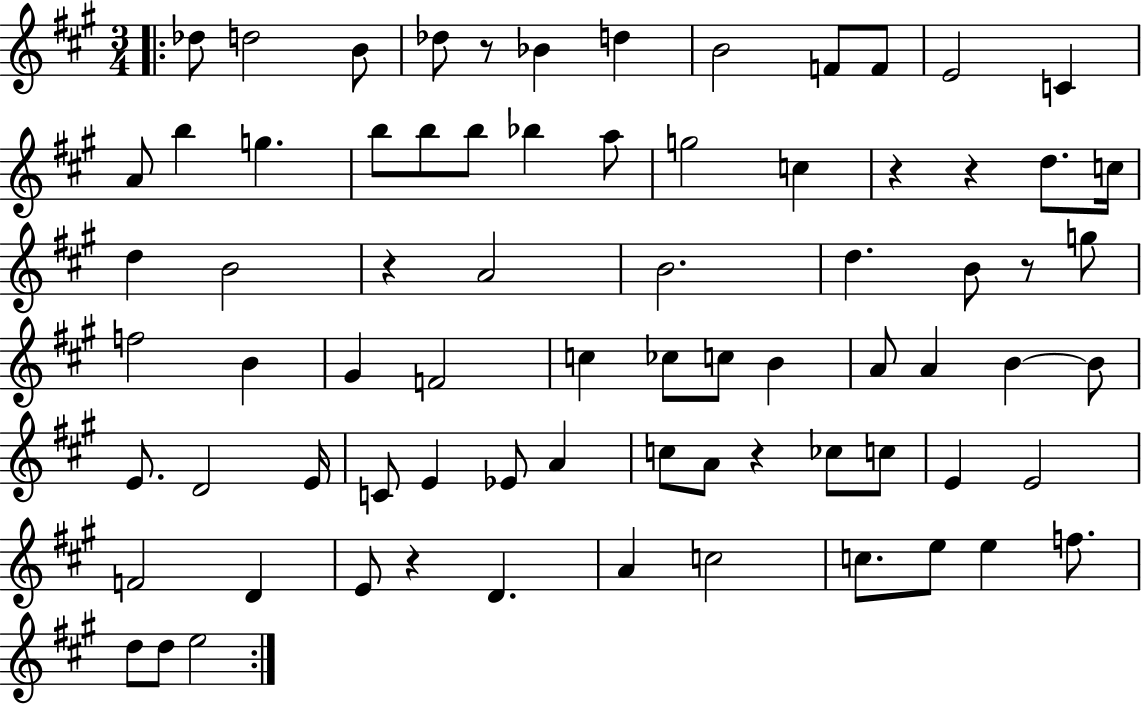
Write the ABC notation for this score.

X:1
T:
M:3/4
L:1/8
K:A
|: _d =d4 B | _d z _B2 =d2 | B4 =F =F | E4 =C2 |
A b2 =g3 | b b b _b2 a | =g4 =c2 | z2 z2 d3/2 =c/2 |
d2 B4 | z2 A4 | B6 | d3 B z =g |
=f4 B2 | G2 =F4 | =c2 _c =c B2 | A A2 B2- B |
E3/2 D4 E/2 | =C E2 _E A2 | =c A z2 _c =c | E2 E4 |
=F4 D2 | E z2 D3 | A2 =c4 | =c3/2 e e2 =f3/2 |
d d e4 :|